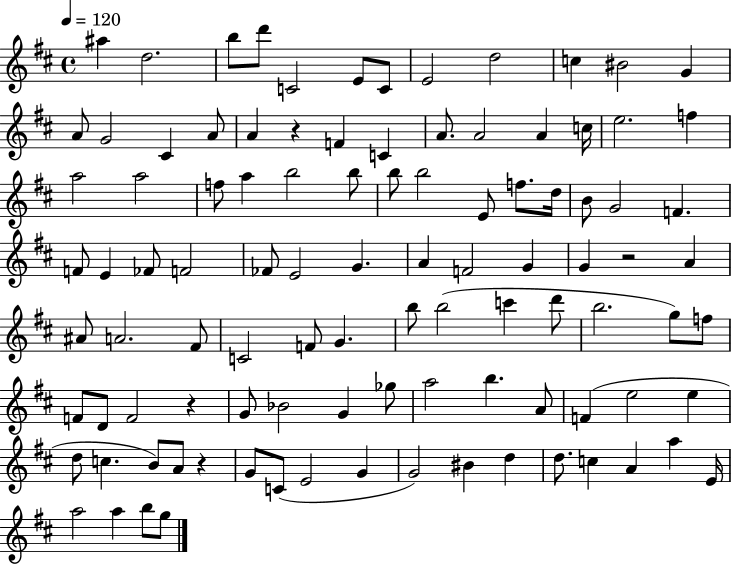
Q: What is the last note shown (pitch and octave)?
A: G5